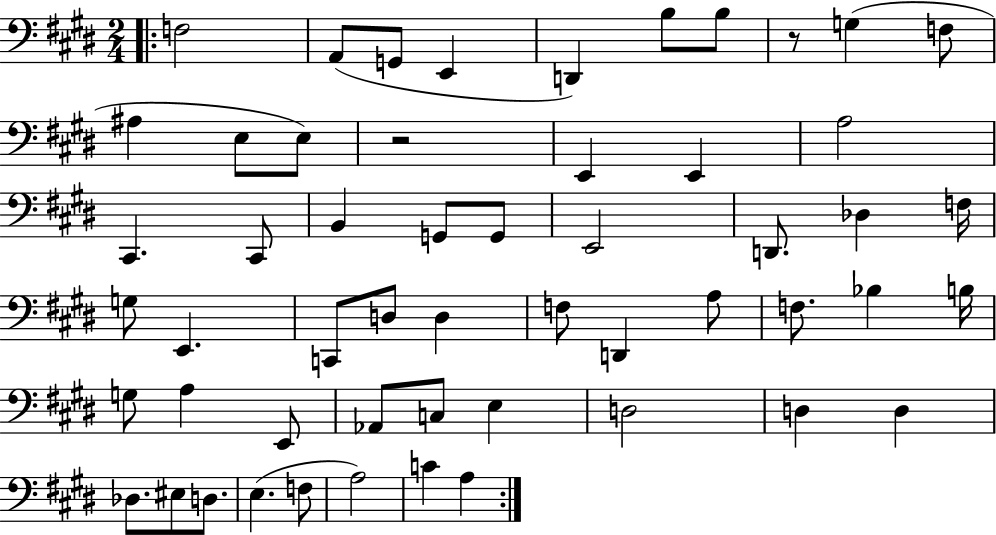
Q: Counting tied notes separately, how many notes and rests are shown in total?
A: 54